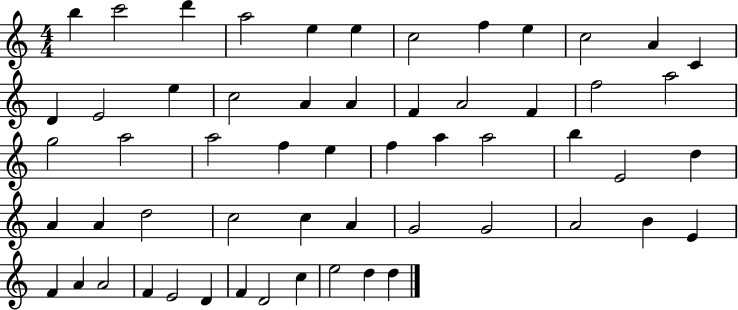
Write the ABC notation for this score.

X:1
T:
M:4/4
L:1/8
K:C
b2 c'4 d'2 | a4 e2 e2 | c4 f2 e2 | c4 A2 C2 |
D2 E4 e2 | c4 A2 A2 | F2 A4 F2 | f4 a4 |
g4 a4 | a4 f2 e2 | f2 a2 a4 | b2 E4 d2 |
A2 A2 d4 | c4 c2 A2 | G4 G4 | A4 B2 E2 |
F2 A2 A4 | F2 E4 D2 | F2 D4 c2 | e4 d2 d2 |]